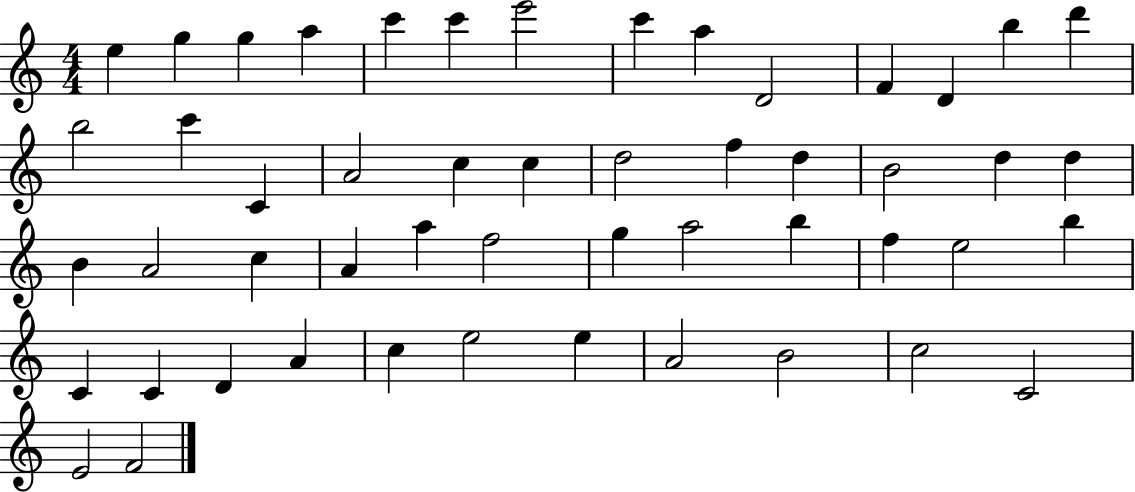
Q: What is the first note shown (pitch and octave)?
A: E5